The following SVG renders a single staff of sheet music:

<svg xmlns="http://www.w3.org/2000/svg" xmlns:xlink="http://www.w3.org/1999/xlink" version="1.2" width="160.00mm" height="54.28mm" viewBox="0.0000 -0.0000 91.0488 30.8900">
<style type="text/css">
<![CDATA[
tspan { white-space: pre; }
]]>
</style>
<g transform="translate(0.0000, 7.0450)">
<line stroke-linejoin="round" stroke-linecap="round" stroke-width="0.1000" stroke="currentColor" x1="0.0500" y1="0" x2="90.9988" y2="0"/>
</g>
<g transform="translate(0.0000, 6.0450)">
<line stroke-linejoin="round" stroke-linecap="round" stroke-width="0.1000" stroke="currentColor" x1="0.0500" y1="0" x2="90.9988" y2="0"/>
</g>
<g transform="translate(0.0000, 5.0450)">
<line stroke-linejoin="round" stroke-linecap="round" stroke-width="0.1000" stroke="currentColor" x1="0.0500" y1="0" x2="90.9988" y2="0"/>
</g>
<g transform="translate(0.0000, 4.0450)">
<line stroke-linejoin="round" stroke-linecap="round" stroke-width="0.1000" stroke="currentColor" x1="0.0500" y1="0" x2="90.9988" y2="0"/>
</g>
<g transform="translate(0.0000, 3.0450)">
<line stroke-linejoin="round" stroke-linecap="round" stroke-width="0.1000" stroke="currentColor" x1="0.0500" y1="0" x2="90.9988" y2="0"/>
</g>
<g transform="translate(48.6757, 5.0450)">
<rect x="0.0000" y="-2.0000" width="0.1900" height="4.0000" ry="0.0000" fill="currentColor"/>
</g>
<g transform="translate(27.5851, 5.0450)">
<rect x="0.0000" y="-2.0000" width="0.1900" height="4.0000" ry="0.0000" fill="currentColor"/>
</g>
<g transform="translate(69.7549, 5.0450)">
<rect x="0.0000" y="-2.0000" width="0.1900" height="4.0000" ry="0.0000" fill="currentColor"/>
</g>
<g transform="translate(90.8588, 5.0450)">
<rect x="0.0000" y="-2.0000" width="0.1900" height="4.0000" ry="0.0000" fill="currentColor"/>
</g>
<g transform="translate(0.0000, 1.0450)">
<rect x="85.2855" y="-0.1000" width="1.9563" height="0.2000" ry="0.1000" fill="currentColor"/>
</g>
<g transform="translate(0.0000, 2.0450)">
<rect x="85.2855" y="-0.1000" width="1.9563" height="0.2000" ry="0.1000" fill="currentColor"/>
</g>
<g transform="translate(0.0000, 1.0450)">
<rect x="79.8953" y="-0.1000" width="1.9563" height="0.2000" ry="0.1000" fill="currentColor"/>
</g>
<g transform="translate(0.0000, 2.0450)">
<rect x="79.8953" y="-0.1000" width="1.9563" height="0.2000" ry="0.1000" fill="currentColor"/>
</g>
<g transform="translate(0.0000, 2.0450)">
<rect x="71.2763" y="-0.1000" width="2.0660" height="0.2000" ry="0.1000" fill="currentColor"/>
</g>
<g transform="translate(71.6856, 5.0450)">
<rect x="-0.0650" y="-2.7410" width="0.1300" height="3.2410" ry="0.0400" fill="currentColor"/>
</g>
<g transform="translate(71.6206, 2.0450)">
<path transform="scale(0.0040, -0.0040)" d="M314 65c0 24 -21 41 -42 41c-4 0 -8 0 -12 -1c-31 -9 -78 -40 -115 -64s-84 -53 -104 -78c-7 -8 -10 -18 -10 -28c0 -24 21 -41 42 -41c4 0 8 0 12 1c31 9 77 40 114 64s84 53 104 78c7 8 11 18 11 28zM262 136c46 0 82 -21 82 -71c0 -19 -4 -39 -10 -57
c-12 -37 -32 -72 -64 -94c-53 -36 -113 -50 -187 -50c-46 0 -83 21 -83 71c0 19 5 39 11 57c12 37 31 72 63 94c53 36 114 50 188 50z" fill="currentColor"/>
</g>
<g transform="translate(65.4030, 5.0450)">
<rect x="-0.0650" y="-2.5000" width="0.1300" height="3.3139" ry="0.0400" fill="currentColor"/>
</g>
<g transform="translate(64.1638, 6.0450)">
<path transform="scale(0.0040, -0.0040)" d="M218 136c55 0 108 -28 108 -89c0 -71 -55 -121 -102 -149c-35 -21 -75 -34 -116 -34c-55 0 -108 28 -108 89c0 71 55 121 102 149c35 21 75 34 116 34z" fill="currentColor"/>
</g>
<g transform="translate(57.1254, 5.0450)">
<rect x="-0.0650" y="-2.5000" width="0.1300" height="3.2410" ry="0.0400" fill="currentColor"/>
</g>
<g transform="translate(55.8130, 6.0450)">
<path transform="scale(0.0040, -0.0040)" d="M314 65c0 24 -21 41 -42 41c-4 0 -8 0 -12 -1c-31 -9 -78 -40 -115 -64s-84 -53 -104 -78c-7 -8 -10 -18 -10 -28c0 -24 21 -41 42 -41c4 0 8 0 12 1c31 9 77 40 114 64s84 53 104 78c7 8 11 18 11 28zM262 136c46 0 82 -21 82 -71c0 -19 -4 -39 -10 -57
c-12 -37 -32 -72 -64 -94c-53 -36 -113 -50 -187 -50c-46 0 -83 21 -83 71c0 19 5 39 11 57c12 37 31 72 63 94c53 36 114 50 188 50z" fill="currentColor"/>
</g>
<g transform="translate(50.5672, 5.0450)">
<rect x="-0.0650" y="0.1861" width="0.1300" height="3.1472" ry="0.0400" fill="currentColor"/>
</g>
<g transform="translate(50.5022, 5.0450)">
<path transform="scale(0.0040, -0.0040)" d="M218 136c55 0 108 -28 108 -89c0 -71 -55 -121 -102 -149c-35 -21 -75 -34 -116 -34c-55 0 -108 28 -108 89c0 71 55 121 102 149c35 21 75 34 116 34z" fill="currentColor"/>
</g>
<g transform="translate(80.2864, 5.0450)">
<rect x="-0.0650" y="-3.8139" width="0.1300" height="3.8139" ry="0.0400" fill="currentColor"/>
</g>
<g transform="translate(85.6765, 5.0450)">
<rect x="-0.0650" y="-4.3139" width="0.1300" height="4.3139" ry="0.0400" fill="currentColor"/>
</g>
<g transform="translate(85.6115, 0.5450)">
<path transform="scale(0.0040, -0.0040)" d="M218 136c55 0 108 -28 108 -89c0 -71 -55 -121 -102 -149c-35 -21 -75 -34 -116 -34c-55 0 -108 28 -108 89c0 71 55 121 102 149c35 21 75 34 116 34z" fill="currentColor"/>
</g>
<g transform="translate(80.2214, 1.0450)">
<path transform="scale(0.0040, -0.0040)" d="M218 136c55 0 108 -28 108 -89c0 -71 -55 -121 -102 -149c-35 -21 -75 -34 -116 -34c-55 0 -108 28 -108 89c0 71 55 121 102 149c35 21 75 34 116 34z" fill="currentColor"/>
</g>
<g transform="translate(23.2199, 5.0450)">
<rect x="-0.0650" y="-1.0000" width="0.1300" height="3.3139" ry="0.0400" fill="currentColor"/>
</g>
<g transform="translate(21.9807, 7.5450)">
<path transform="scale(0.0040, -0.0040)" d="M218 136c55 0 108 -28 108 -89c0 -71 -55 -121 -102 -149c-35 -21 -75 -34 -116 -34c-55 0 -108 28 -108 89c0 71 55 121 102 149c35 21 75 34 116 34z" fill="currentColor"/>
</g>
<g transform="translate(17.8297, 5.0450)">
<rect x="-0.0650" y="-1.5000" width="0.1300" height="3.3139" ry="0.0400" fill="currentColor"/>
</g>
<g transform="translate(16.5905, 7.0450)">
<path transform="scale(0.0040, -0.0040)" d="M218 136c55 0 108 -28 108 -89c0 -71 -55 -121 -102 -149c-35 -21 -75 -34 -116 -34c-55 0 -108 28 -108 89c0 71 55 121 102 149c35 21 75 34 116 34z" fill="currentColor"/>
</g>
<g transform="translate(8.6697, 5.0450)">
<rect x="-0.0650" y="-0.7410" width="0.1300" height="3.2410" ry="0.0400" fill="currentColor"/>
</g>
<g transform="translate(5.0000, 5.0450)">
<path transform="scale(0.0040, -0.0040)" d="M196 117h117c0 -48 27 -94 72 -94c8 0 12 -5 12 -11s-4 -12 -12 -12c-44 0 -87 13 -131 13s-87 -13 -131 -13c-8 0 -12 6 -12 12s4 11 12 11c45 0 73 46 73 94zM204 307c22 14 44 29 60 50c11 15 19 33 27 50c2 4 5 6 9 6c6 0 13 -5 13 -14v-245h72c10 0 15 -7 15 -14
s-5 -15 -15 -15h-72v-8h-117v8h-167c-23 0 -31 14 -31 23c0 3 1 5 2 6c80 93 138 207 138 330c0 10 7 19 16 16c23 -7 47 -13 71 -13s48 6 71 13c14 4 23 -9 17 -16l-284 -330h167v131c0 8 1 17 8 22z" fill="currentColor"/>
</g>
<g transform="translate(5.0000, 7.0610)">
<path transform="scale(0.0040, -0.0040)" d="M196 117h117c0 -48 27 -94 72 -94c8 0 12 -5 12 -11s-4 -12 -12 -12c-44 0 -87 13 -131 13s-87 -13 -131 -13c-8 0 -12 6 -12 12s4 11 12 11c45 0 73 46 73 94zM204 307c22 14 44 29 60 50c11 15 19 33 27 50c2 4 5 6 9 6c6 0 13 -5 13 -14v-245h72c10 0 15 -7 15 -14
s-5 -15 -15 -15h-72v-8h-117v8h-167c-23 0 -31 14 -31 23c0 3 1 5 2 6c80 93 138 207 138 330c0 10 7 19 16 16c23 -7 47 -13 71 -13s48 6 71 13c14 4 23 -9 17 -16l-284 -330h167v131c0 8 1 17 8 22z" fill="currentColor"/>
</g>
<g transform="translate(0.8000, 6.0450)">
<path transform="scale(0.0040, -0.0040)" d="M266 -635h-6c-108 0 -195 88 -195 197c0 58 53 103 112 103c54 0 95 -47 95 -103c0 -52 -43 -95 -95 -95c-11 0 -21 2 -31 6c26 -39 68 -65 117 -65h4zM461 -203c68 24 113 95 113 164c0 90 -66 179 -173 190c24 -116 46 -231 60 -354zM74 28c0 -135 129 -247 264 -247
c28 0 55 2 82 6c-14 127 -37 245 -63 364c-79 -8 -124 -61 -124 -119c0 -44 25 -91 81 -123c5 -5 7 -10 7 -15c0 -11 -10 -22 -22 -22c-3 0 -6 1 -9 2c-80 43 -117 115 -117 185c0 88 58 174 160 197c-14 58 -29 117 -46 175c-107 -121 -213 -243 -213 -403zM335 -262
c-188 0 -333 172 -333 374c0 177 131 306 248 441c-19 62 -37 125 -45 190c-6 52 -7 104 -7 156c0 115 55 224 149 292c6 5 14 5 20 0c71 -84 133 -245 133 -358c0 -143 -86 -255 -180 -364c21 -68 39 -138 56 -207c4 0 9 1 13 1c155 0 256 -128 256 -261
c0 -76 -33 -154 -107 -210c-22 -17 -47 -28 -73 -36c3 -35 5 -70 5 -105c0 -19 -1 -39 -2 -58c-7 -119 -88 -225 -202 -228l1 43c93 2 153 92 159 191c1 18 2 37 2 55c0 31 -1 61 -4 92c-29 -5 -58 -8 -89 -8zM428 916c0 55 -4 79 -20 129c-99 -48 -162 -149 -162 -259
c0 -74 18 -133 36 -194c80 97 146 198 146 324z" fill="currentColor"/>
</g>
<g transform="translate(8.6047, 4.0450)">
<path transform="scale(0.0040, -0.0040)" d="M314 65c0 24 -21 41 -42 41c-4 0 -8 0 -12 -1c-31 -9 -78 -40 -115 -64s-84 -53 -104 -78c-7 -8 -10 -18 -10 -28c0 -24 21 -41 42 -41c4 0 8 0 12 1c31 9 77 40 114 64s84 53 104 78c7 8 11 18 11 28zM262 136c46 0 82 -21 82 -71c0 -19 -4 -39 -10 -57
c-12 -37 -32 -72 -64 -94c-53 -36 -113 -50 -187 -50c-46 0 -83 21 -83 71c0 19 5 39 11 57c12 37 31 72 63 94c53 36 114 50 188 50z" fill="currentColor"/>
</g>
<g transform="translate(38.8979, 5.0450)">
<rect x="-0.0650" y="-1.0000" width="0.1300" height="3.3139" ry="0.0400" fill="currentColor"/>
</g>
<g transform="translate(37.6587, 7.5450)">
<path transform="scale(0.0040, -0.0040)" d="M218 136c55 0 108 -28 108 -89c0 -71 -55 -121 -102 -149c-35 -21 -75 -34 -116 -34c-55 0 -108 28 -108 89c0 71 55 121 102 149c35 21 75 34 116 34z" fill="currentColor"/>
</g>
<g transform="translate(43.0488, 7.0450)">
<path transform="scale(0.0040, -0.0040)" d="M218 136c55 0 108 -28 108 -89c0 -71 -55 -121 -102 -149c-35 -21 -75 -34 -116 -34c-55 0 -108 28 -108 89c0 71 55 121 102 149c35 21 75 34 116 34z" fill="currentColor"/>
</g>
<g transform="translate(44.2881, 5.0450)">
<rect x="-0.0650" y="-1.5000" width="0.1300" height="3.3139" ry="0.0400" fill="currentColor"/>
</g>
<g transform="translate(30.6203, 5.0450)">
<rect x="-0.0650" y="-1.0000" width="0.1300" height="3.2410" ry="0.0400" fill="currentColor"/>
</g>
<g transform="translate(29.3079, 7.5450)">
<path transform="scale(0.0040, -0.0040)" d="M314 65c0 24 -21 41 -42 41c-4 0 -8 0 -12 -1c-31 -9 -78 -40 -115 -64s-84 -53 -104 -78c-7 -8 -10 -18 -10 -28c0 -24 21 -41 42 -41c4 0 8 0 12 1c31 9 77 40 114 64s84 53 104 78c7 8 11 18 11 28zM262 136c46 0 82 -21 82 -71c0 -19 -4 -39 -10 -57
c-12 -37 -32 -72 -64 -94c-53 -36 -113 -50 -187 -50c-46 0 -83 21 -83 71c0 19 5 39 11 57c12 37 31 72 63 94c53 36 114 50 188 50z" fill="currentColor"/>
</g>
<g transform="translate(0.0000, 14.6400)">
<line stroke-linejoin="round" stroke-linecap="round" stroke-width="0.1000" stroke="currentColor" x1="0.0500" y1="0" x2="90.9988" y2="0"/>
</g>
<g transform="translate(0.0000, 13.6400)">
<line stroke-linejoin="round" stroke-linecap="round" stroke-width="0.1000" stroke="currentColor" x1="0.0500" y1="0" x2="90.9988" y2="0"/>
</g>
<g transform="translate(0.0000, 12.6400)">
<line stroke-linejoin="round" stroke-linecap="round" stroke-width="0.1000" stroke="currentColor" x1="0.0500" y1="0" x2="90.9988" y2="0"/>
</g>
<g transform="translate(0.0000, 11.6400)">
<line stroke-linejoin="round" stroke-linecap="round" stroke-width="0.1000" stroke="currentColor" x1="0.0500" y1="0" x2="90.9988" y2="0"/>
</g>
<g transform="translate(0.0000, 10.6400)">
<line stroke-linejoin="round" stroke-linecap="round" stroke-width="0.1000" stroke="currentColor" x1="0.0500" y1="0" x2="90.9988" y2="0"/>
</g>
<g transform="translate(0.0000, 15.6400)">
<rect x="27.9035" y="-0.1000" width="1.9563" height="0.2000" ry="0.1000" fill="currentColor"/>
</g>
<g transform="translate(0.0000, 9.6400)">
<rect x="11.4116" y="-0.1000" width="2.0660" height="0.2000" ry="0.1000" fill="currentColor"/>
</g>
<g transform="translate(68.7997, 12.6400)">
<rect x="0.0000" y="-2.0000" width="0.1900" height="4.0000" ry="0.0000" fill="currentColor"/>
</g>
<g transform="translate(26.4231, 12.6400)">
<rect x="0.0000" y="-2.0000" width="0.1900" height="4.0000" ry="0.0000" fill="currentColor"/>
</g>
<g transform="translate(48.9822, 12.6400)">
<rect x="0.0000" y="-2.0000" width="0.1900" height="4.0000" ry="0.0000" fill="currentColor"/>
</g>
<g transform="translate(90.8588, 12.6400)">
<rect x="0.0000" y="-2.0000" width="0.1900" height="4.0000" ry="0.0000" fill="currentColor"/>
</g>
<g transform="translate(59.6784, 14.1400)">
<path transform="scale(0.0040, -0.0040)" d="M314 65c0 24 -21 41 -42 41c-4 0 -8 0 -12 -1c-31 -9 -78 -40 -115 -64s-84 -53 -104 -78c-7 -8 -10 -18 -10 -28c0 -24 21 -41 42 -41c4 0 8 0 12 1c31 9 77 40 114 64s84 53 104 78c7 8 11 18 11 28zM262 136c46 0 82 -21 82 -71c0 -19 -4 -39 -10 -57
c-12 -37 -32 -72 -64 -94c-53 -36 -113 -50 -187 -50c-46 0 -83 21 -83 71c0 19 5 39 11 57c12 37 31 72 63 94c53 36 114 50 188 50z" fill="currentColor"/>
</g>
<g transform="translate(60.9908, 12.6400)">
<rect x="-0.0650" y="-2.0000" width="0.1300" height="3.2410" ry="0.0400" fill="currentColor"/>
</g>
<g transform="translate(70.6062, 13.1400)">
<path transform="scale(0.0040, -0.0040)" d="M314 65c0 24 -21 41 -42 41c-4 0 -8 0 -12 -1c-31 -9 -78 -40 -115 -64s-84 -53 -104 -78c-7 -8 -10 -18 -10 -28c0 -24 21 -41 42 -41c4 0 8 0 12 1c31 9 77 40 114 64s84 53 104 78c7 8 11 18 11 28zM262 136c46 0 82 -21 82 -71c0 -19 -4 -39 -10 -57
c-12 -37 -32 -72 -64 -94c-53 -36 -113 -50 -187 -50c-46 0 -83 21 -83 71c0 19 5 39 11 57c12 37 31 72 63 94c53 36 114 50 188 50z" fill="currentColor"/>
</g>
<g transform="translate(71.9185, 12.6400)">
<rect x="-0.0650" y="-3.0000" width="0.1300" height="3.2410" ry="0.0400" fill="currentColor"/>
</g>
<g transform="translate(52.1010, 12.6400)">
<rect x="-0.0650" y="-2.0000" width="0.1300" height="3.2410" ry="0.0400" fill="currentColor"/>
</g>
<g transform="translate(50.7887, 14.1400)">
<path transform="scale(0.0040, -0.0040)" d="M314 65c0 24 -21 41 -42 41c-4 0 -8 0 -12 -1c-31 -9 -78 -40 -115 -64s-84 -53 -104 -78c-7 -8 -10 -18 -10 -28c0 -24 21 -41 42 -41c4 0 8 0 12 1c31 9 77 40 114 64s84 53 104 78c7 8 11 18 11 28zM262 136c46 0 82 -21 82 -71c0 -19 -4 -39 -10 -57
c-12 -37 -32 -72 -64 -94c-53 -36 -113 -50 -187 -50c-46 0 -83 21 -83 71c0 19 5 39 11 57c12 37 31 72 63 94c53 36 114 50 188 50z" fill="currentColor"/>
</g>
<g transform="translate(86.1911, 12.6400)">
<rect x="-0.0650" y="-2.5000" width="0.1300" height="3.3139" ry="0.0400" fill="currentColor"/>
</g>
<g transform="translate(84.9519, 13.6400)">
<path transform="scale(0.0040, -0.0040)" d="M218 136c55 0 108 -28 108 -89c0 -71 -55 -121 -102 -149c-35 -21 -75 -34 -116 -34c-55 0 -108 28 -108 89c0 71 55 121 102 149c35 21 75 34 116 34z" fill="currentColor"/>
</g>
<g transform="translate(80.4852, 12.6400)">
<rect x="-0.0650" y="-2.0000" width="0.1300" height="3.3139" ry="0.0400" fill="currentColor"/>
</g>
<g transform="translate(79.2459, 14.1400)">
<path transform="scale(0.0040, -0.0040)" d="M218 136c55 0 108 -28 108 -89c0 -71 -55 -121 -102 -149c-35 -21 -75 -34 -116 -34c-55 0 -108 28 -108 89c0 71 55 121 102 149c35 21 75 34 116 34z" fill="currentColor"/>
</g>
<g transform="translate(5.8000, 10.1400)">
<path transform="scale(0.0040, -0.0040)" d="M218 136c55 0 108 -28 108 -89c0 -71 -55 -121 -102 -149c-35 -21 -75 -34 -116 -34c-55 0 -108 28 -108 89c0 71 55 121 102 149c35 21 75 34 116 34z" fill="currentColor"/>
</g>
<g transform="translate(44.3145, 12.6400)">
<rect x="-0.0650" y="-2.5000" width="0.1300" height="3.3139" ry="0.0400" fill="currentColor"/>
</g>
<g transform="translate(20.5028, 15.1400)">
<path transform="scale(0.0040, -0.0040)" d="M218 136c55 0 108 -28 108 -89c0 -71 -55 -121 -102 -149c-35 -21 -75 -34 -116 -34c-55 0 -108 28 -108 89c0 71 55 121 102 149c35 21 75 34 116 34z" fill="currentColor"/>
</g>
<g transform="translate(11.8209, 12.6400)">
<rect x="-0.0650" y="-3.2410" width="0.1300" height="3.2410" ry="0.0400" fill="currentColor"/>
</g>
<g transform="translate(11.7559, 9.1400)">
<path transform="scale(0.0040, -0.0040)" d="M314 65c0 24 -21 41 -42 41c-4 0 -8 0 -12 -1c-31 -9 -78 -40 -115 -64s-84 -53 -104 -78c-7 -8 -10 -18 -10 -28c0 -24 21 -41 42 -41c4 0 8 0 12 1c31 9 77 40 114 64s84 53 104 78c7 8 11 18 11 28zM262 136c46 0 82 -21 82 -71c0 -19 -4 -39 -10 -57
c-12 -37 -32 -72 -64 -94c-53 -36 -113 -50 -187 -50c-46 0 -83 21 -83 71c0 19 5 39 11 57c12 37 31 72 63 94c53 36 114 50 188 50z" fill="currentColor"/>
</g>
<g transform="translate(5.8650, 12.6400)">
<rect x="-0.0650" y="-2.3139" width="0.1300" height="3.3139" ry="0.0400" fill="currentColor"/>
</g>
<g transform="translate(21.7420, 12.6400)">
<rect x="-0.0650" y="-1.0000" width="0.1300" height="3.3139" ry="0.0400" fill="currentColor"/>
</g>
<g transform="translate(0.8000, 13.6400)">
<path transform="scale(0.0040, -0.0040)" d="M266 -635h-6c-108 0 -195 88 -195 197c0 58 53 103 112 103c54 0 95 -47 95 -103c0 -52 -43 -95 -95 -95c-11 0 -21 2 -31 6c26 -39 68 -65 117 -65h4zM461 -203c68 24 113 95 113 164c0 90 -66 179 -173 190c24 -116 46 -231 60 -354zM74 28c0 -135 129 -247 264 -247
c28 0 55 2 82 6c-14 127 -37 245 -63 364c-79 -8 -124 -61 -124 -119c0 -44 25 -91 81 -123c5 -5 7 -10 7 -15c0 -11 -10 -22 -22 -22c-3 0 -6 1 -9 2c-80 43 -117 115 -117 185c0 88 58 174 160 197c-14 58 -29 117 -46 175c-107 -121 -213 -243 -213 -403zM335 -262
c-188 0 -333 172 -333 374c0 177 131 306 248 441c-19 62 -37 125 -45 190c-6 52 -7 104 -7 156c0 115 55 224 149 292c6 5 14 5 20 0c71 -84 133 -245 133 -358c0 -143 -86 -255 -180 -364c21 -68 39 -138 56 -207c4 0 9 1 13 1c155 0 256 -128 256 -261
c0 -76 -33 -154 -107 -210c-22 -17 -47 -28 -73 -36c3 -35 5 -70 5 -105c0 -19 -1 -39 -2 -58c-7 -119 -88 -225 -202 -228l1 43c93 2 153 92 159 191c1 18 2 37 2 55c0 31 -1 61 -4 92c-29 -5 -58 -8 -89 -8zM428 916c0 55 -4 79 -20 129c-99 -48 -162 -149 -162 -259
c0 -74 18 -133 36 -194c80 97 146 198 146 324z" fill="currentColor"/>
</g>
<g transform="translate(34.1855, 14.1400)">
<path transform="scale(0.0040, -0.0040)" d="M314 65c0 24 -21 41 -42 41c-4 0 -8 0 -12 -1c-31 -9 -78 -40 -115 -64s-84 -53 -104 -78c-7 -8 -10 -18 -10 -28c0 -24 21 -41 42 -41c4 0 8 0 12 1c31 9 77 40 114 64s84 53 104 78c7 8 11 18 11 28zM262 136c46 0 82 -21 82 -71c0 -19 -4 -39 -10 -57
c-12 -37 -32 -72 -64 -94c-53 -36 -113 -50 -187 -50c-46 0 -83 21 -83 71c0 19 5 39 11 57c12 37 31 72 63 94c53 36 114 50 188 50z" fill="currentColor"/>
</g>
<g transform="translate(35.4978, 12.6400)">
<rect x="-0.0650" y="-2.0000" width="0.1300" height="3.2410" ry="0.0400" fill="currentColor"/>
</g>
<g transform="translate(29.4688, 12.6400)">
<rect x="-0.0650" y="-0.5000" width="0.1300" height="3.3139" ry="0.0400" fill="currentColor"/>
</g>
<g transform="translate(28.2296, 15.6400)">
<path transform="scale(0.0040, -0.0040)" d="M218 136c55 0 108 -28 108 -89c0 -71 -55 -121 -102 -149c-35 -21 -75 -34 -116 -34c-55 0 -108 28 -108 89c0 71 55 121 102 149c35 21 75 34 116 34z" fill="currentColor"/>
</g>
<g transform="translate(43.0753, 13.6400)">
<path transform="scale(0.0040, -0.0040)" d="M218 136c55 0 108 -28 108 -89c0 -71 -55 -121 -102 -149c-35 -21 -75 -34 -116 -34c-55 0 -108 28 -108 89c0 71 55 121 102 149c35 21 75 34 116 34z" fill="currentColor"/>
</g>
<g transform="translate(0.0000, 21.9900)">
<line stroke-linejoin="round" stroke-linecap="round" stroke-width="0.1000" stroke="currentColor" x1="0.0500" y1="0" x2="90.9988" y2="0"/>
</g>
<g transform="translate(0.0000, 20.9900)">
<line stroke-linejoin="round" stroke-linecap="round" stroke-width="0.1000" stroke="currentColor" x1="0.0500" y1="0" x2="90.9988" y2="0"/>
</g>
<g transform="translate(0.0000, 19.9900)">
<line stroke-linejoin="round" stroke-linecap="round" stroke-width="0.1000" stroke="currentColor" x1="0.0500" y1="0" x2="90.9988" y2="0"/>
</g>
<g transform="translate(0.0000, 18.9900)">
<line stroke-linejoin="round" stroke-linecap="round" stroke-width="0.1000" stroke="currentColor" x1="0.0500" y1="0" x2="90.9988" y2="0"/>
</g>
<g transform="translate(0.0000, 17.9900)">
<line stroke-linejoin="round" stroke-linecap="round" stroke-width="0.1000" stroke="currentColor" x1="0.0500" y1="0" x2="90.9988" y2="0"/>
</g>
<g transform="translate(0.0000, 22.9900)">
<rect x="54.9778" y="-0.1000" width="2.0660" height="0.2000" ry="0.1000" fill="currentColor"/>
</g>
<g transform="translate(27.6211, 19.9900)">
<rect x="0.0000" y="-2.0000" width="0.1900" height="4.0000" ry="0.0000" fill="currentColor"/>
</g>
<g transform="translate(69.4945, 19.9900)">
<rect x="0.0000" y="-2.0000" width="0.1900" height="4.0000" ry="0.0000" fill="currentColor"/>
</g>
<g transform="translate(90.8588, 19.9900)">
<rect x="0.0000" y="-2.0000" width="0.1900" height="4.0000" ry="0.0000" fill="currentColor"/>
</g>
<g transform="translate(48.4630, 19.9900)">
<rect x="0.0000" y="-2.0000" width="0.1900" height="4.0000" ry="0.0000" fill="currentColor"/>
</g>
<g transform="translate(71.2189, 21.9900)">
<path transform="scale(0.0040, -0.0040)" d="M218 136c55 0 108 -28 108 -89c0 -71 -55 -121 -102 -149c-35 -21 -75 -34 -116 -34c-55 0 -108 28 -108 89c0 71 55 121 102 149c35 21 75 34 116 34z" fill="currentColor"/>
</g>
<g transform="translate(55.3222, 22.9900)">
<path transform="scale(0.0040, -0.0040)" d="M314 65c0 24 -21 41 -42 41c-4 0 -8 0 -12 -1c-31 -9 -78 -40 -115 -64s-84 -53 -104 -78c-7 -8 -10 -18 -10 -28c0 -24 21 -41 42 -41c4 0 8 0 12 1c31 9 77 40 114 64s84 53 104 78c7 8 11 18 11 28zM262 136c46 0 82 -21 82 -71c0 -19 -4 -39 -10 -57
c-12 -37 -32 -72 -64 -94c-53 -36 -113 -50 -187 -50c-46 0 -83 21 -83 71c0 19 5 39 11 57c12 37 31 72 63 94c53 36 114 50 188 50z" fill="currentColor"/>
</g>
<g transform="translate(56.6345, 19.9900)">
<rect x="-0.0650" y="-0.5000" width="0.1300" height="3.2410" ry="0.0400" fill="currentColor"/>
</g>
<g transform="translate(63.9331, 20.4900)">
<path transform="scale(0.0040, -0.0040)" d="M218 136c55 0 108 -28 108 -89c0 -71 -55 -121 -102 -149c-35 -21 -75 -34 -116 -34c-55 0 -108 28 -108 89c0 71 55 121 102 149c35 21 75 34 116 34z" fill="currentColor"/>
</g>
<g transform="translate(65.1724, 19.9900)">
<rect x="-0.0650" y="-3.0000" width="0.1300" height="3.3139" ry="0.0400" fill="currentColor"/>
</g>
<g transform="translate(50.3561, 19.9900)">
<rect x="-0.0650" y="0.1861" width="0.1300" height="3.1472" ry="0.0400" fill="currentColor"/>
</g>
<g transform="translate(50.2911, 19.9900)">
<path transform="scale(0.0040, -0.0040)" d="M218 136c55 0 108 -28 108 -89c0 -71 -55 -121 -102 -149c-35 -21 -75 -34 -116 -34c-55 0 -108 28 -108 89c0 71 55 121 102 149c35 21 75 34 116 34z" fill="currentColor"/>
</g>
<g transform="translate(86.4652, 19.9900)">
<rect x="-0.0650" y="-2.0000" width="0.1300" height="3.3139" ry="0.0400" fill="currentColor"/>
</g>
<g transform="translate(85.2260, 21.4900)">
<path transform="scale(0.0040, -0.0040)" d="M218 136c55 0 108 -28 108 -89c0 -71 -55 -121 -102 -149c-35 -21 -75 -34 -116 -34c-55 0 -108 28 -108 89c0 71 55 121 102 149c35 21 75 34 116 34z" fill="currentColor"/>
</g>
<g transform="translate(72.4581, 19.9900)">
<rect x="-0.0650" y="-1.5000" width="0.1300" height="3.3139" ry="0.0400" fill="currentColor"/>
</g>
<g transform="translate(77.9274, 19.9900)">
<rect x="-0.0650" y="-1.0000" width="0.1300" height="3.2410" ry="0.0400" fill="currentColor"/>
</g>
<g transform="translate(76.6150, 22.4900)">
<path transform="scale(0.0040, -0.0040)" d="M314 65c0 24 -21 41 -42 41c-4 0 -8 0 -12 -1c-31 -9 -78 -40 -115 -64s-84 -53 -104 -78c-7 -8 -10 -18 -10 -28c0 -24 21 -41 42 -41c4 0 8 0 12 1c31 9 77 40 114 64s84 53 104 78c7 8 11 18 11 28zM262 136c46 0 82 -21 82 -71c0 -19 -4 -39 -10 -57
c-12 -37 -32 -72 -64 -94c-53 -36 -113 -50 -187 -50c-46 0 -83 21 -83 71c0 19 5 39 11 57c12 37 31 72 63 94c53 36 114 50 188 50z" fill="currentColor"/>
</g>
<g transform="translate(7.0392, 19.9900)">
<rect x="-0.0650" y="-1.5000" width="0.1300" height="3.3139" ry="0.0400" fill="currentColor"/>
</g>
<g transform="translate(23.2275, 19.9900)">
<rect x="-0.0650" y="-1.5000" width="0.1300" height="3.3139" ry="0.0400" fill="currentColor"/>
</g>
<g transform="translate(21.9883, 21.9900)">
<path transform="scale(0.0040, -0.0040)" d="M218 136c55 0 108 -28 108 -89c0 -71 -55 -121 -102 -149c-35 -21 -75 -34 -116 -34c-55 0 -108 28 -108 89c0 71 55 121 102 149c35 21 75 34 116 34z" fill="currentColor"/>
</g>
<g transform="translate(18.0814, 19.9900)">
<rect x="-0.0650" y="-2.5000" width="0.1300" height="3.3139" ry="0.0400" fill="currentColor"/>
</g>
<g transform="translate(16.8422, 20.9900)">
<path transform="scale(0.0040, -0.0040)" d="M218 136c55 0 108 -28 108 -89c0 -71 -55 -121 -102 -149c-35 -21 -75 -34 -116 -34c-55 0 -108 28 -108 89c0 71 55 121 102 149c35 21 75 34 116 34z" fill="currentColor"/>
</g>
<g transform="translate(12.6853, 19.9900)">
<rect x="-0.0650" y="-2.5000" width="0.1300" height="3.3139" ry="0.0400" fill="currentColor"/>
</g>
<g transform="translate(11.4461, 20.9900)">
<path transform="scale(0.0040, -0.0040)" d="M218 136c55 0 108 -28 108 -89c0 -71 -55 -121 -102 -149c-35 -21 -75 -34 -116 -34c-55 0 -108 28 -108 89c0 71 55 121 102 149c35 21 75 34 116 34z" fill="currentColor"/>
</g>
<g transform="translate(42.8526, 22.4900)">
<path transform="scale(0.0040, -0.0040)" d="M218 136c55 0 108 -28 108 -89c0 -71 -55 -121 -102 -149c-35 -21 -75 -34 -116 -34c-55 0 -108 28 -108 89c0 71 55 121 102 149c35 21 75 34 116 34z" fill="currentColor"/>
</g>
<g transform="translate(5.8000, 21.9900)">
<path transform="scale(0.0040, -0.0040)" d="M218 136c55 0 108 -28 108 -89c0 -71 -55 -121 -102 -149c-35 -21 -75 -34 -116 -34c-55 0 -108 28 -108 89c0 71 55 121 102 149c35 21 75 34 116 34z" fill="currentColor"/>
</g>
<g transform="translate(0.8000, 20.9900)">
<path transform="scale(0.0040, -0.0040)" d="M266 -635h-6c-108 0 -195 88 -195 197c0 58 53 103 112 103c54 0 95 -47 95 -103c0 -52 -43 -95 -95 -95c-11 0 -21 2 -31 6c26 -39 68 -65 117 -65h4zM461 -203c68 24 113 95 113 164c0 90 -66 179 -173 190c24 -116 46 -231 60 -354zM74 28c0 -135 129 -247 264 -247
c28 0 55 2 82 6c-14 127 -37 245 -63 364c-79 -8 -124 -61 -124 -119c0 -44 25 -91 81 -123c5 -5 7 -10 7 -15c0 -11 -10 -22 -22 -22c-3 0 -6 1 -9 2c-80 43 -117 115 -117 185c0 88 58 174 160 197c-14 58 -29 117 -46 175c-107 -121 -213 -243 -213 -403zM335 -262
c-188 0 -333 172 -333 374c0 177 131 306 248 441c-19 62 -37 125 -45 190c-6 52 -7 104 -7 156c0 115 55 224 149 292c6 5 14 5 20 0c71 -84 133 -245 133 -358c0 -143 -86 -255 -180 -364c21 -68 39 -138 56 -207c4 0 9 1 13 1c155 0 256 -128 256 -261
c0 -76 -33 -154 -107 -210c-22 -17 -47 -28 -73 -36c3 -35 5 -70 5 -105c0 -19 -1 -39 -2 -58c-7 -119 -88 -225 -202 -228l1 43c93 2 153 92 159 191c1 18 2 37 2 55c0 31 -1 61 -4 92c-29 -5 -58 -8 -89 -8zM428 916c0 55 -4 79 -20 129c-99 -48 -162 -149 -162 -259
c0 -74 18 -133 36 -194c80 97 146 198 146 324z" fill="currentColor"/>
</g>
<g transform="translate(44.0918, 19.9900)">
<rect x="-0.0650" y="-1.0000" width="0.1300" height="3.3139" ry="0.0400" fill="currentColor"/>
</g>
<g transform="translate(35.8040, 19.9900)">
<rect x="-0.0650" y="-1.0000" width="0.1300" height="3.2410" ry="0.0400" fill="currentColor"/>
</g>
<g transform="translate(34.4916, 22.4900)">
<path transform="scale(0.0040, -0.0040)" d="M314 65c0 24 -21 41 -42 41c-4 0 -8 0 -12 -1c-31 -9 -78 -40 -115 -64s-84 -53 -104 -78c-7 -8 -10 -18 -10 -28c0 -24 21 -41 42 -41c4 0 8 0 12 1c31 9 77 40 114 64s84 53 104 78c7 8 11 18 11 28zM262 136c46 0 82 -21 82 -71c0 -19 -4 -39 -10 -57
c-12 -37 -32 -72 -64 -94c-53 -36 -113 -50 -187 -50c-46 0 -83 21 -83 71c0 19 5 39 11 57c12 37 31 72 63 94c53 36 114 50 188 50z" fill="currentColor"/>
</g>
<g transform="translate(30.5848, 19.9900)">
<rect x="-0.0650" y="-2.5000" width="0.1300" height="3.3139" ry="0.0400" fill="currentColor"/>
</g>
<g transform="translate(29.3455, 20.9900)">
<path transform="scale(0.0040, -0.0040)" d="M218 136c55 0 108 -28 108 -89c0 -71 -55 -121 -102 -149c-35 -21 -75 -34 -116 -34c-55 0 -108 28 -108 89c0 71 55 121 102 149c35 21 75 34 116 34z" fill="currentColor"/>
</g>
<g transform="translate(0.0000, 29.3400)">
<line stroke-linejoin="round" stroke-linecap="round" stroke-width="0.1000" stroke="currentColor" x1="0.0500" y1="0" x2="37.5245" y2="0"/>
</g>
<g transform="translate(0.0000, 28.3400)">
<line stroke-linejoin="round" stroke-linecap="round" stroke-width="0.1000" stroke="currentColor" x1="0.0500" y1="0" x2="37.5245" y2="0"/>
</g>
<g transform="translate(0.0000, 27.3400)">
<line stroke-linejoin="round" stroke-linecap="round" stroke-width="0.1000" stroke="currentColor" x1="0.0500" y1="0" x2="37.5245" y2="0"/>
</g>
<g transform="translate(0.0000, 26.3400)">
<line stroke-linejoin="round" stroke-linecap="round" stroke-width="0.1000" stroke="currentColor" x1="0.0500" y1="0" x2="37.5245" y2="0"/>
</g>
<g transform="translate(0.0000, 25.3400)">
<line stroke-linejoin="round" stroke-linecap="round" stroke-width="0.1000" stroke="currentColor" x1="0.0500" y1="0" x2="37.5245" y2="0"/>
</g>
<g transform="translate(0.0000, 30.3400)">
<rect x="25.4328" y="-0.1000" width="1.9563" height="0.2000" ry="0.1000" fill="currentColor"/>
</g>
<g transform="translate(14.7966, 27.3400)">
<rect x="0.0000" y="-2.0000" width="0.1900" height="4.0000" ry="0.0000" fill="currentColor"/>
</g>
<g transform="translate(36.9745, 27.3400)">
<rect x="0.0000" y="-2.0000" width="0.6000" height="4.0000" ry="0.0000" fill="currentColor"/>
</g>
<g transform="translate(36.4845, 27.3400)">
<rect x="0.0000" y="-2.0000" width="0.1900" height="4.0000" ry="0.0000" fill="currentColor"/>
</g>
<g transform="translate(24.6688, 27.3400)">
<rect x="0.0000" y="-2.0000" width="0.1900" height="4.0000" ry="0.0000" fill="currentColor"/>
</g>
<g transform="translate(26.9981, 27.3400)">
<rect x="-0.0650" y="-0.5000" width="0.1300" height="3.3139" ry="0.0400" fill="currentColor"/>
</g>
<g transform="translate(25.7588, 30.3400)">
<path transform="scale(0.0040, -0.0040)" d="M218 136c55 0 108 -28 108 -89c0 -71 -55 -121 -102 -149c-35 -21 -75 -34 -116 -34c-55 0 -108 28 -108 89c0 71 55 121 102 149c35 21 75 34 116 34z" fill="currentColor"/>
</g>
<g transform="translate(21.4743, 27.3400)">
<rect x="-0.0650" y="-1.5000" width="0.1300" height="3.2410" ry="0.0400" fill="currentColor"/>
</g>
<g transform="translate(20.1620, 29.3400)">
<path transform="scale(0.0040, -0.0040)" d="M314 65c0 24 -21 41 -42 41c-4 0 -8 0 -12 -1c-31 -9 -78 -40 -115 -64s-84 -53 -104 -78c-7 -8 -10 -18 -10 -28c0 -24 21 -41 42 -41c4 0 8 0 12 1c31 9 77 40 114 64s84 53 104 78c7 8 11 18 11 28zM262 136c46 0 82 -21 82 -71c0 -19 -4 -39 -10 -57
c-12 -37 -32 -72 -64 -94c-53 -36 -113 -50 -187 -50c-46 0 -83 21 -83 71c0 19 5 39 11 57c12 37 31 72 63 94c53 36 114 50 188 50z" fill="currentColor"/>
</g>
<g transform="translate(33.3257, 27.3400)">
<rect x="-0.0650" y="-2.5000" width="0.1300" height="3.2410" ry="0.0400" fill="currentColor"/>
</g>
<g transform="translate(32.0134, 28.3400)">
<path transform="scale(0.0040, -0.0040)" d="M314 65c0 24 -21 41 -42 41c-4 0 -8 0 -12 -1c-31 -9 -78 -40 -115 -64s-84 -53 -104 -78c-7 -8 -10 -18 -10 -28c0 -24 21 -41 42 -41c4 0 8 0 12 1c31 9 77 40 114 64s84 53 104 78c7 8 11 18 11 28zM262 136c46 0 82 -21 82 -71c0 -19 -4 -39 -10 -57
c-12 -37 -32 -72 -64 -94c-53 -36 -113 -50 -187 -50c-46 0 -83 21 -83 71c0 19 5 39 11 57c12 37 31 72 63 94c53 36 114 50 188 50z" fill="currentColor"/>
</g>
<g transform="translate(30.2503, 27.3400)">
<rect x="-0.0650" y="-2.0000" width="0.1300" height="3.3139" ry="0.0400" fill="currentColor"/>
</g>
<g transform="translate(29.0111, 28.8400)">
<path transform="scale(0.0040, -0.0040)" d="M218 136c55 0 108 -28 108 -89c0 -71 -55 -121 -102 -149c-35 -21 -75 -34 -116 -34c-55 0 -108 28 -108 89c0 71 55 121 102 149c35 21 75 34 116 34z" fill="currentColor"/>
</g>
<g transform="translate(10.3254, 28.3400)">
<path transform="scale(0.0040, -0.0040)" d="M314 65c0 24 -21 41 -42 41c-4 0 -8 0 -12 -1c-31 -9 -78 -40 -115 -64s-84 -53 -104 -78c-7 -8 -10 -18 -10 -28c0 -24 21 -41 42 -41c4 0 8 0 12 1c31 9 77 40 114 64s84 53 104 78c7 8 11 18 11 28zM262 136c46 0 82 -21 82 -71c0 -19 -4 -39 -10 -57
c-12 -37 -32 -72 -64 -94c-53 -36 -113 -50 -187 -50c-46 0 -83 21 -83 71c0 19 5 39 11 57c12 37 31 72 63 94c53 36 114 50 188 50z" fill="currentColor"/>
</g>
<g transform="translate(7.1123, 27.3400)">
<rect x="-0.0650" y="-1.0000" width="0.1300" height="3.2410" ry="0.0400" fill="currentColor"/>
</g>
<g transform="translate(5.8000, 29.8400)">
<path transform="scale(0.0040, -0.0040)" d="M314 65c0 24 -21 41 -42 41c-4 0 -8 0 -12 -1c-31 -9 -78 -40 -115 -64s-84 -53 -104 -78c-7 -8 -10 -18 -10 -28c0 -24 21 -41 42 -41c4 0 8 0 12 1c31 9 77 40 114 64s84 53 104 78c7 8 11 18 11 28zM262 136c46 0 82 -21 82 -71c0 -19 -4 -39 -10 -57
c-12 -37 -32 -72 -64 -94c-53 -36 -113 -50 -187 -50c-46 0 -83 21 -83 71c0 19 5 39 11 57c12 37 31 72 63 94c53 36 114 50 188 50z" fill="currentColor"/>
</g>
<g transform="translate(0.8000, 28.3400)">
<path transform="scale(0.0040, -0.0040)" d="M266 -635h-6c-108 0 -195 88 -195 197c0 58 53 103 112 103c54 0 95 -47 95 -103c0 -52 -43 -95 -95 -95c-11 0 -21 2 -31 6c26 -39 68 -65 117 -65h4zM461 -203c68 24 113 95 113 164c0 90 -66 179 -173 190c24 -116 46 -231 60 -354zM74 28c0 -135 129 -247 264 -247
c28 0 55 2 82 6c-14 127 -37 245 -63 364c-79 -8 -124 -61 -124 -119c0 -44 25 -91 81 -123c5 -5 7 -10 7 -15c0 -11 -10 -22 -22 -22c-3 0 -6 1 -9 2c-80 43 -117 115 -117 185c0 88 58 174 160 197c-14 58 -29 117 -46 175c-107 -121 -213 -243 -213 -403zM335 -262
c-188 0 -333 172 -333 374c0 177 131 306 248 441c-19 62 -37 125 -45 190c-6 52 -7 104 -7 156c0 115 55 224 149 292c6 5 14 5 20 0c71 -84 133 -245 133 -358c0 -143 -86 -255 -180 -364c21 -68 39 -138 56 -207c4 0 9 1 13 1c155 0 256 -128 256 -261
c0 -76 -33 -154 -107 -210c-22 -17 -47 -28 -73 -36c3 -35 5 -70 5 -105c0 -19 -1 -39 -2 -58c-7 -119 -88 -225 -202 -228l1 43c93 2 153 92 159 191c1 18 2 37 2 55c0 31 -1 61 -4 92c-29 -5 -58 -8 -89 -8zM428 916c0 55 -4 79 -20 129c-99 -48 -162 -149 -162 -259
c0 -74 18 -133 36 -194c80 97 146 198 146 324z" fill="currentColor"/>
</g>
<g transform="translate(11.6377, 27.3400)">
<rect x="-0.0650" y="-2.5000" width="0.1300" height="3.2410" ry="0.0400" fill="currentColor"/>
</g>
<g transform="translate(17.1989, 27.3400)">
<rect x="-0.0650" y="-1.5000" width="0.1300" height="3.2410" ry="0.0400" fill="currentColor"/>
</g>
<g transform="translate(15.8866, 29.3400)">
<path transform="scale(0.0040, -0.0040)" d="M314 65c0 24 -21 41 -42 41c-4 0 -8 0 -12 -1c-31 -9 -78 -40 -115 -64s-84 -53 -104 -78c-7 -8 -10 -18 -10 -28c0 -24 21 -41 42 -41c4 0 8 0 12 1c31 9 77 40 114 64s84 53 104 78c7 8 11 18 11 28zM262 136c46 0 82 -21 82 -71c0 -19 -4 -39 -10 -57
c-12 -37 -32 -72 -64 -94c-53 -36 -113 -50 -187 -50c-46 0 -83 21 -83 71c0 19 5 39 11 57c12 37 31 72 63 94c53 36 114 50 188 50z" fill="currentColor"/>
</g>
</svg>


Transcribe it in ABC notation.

X:1
T:
M:4/4
L:1/8
K:C
d4 E2 D2 | D4 D2 E2 | B2 G4 G2 | a4 c'2 d'2 |
g2 b4 D2 | C2 F4 G2 | F4 F4 | A4 F2 G2 |
E2 G2 G2 E2 | G2 D4 D2 | B2 C4 A2 | E2 D4 F2 |
D4 G4 | E4 E4 | C2 F2 G4 |]